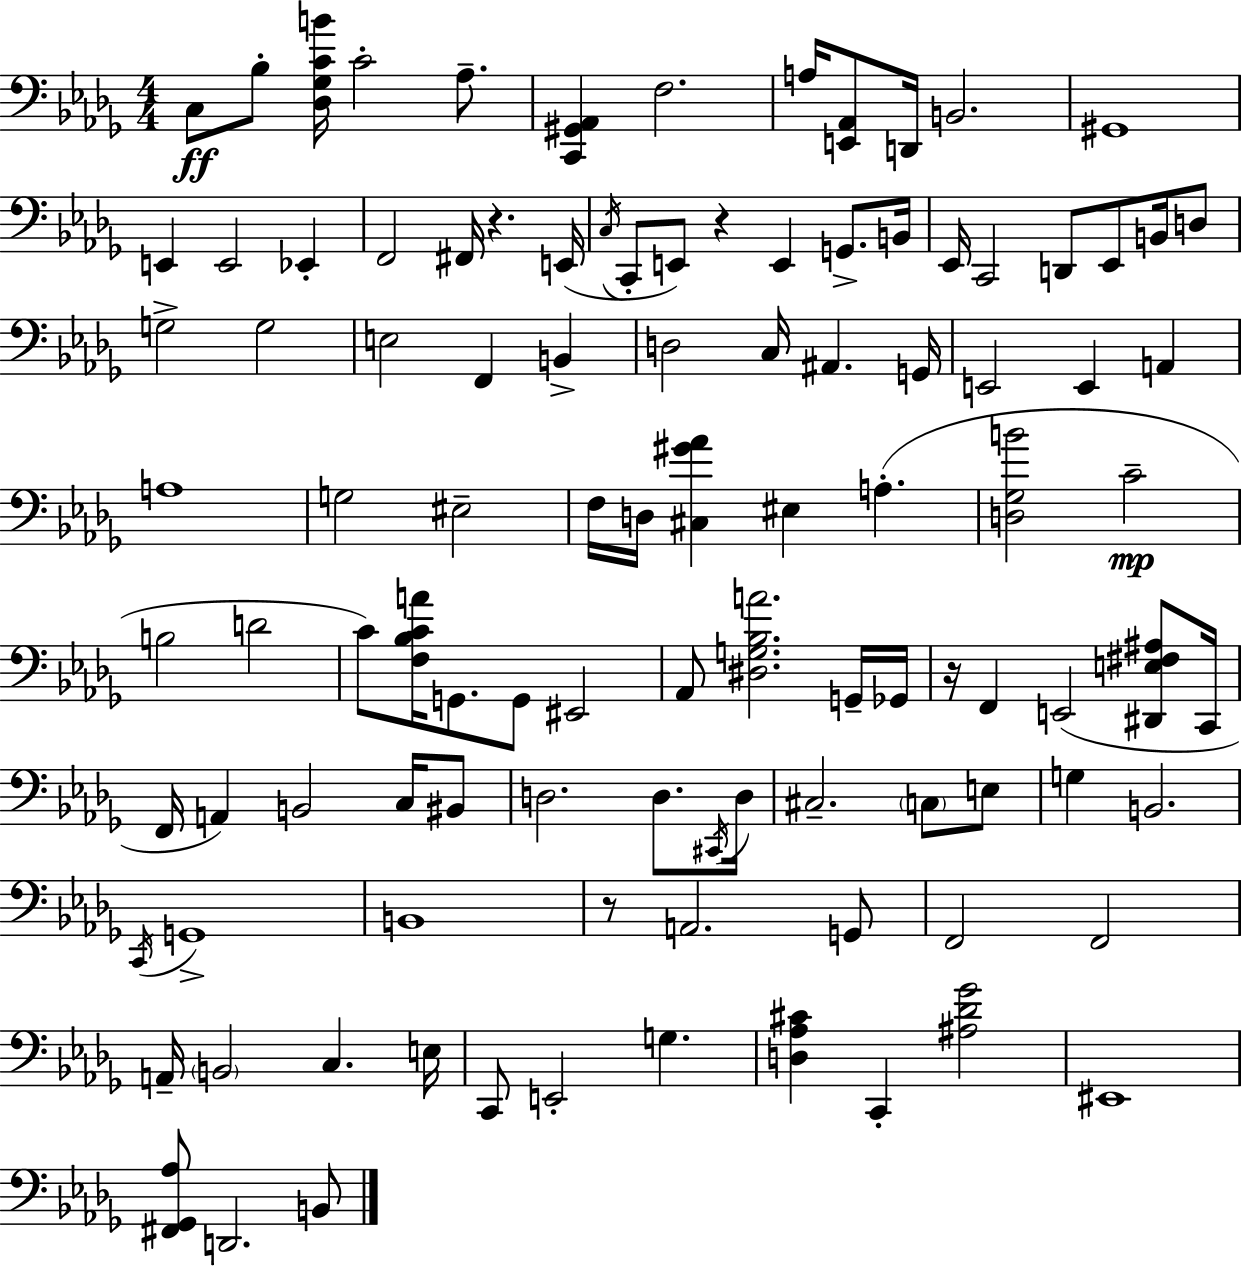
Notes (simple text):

C3/e Bb3/e [Db3,Gb3,C4,B4]/s C4/h Ab3/e. [C2,G#2,Ab2]/q F3/h. A3/s [E2,Ab2]/e D2/s B2/h. G#2/w E2/q E2/h Eb2/q F2/h F#2/s R/q. E2/s {C3/s} C2/e E2/e R/q E2/q G2/e. B2/s Eb2/s C2/h D2/e Eb2/e B2/s D3/e G3/h G3/h E3/h F2/q B2/q D3/h C3/s A#2/q. G2/s E2/h E2/q A2/q A3/w G3/h E#3/h F3/s D3/s [C#3,G#4,Ab4]/q E#3/q A3/q. [D3,Gb3,B4]/h C4/h B3/h D4/h C4/e [F3,Bb3,C4,A4]/s G2/e. G2/e E#2/h Ab2/e [D#3,G3,Bb3,A4]/h. G2/s Gb2/s R/s F2/q E2/h [D#2,E3,F#3,A#3]/e C2/s F2/s A2/q B2/h C3/s B#2/e D3/h. D3/e. {C#2/s} D3/s C#3/h. C3/e E3/e G3/q B2/h. {C2/s} G2/w B2/w R/e A2/h. G2/e F2/h F2/h A2/s B2/h C3/q. E3/s C2/e E2/h G3/q. [D3,Ab3,C#4]/q C2/q [A#3,Db4,Gb4]/h E#2/w [F#2,Gb2,Ab3]/e D2/h. B2/e